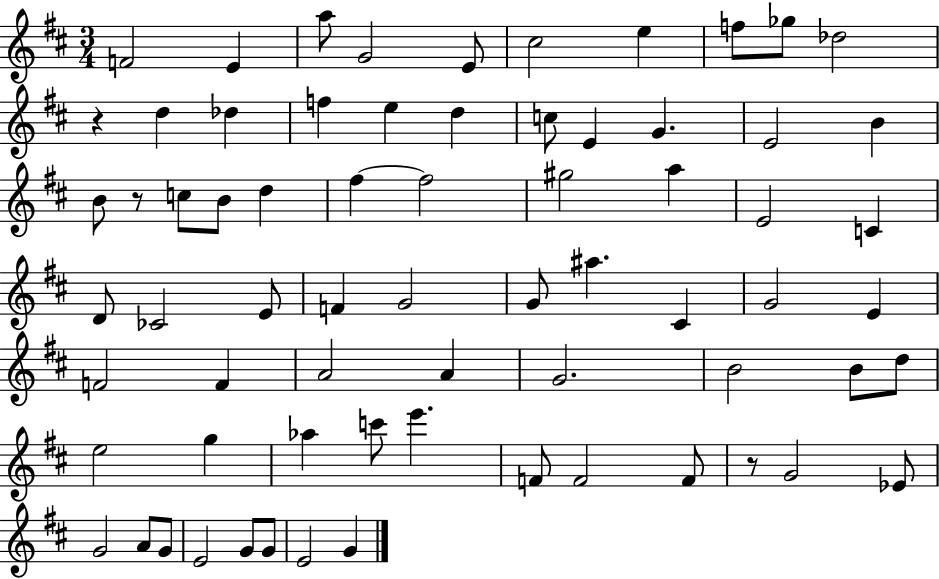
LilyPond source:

{
  \clef treble
  \numericTimeSignature
  \time 3/4
  \key d \major
  f'2 e'4 | a''8 g'2 e'8 | cis''2 e''4 | f''8 ges''8 des''2 | \break r4 d''4 des''4 | f''4 e''4 d''4 | c''8 e'4 g'4. | e'2 b'4 | \break b'8 r8 c''8 b'8 d''4 | fis''4~ fis''2 | gis''2 a''4 | e'2 c'4 | \break d'8 ces'2 e'8 | f'4 g'2 | g'8 ais''4. cis'4 | g'2 e'4 | \break f'2 f'4 | a'2 a'4 | g'2. | b'2 b'8 d''8 | \break e''2 g''4 | aes''4 c'''8 e'''4. | f'8 f'2 f'8 | r8 g'2 ees'8 | \break g'2 a'8 g'8 | e'2 g'8 g'8 | e'2 g'4 | \bar "|."
}